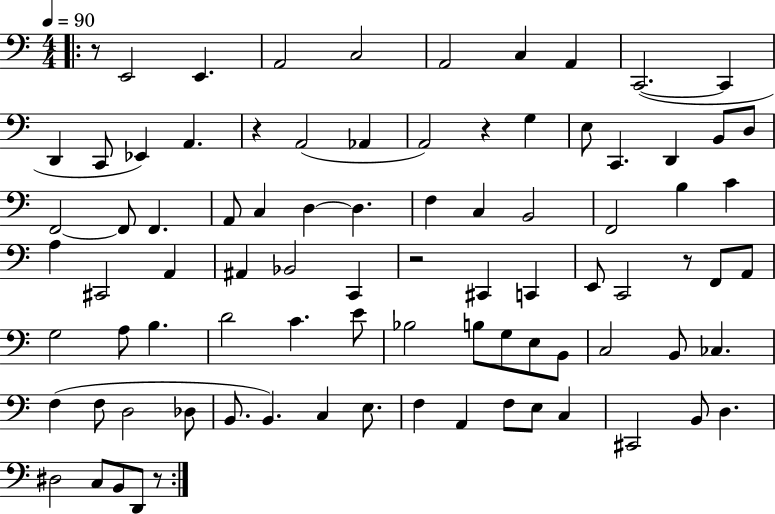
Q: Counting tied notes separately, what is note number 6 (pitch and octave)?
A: C3